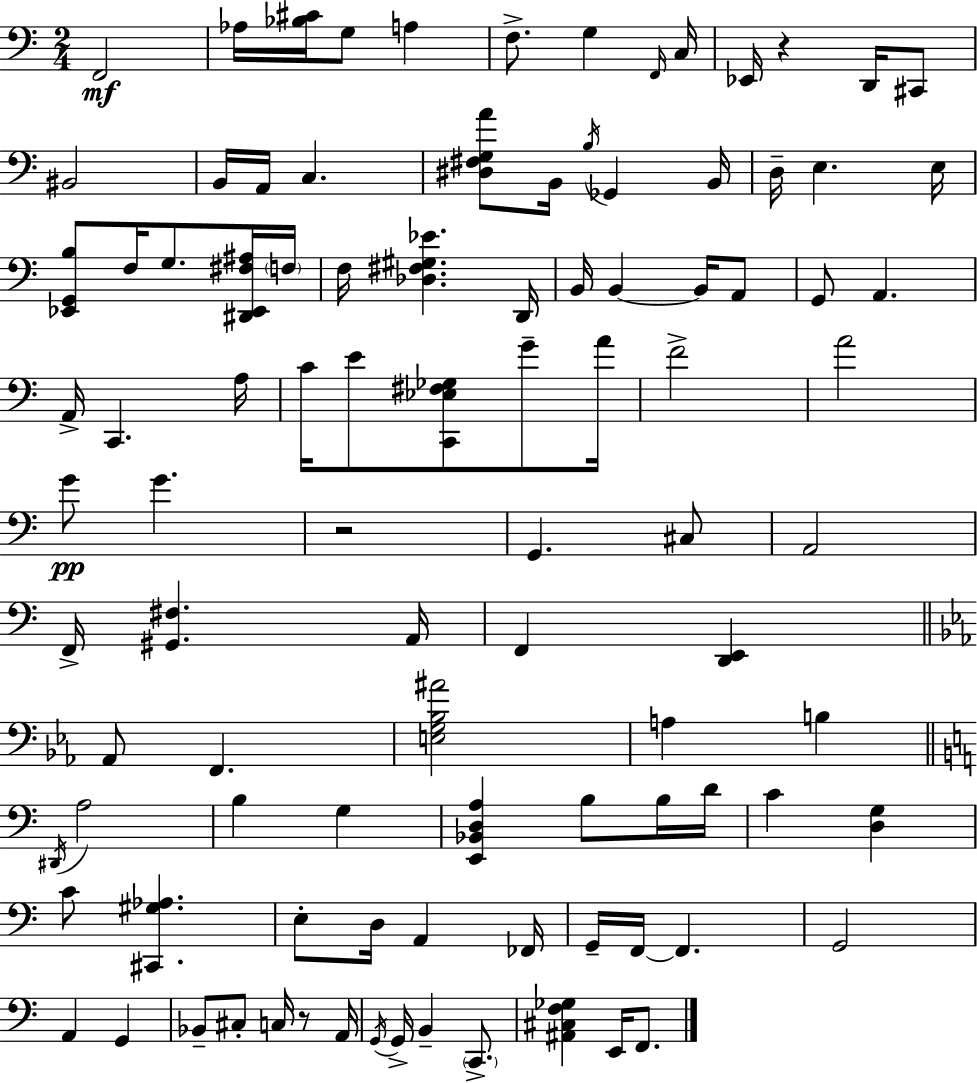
F2/h Ab3/s [Bb3,C#4]/s G3/e A3/q F3/e. G3/q {F2/s} C3/s Eb2/s R/q D2/s C#2/e B#2/h B2/s A2/s C3/q. [D#3,F#3,G3,A4]/e B2/s {B3/s} Gb2/q B2/s D3/s E3/q. E3/s [Eb2,G2,B3]/e F3/s G3/e. [D#2,Eb2,F#3,A#3]/s F3/s F3/s [Db3,F#3,G#3,Eb4]/q. D2/s B2/s B2/q B2/s A2/e G2/e A2/q. A2/s C2/q. A3/s C4/s E4/e [C2,Eb3,F#3,Gb3]/e G4/e A4/s F4/h A4/h G4/e G4/q. R/h G2/q. C#3/e A2/h F2/s [G#2,F#3]/q. A2/s F2/q [D2,E2]/q Ab2/e F2/q. [E3,G3,Bb3,A#4]/h A3/q B3/q {D#2/s} A3/h B3/q G3/q [E2,Bb2,D3,A3]/q B3/e B3/s D4/s C4/q [D3,G3]/q C4/e [C#2,G#3,Ab3]/q. E3/e D3/s A2/q Fb2/s G2/s F2/s F2/q. G2/h A2/q G2/q Bb2/e C#3/e C3/s R/e A2/s {G2/s} G2/s B2/q C2/e. [A#2,C#3,F3,Gb3]/q E2/s F2/e.